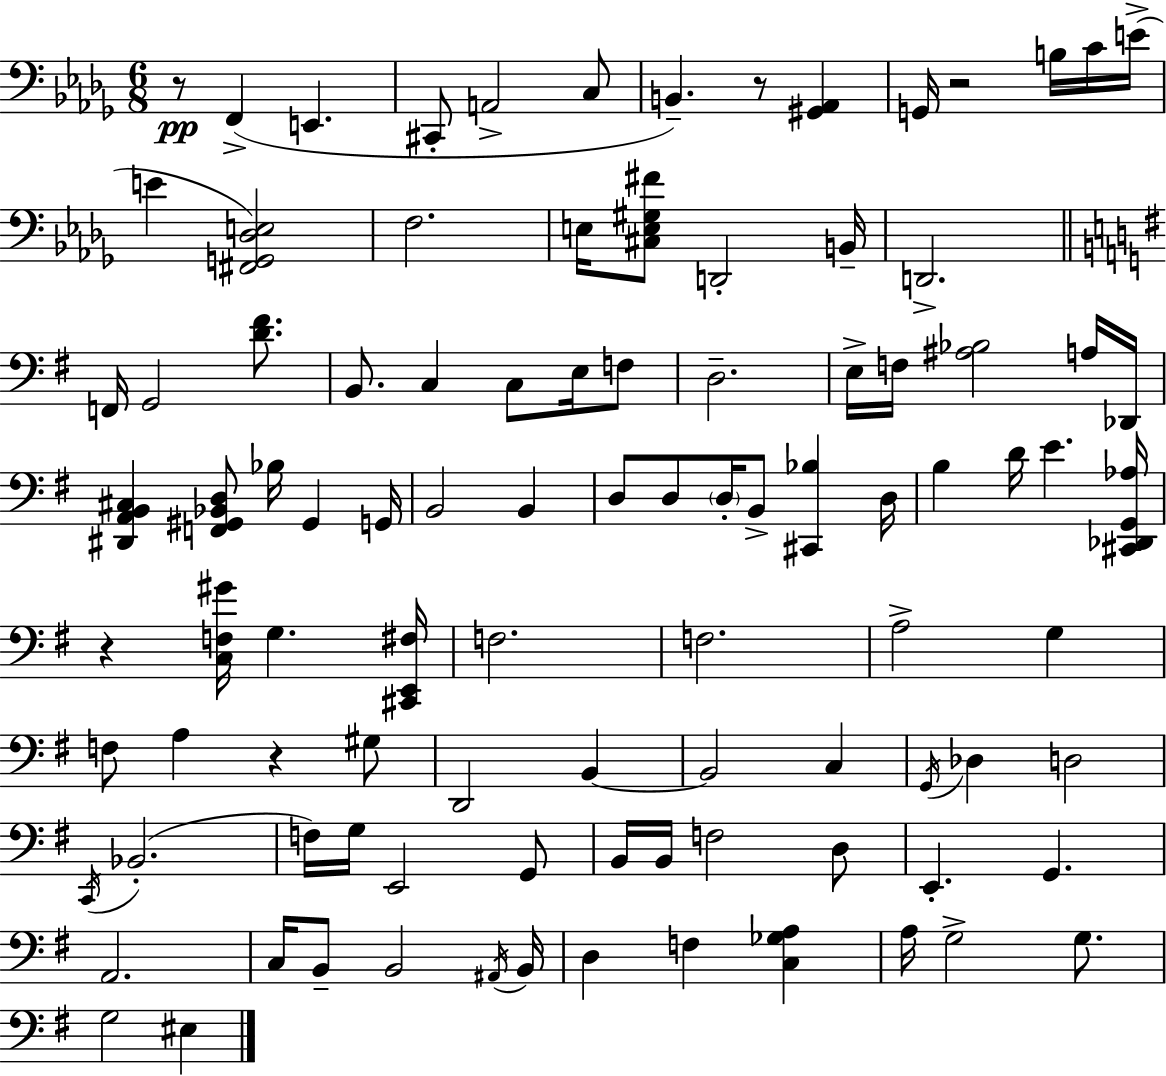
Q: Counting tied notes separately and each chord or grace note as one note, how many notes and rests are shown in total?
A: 98